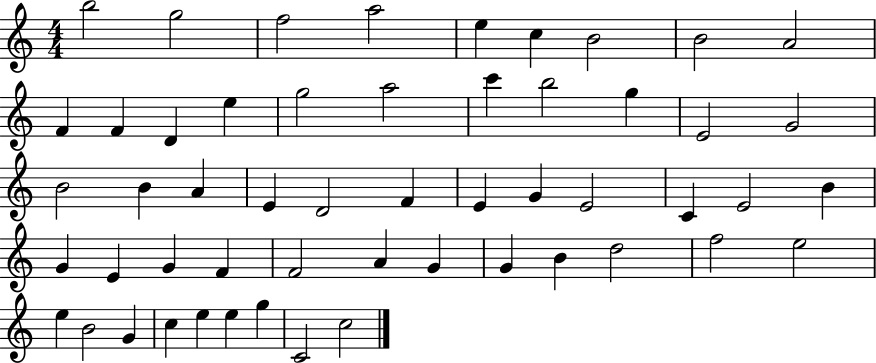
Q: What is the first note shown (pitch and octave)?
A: B5